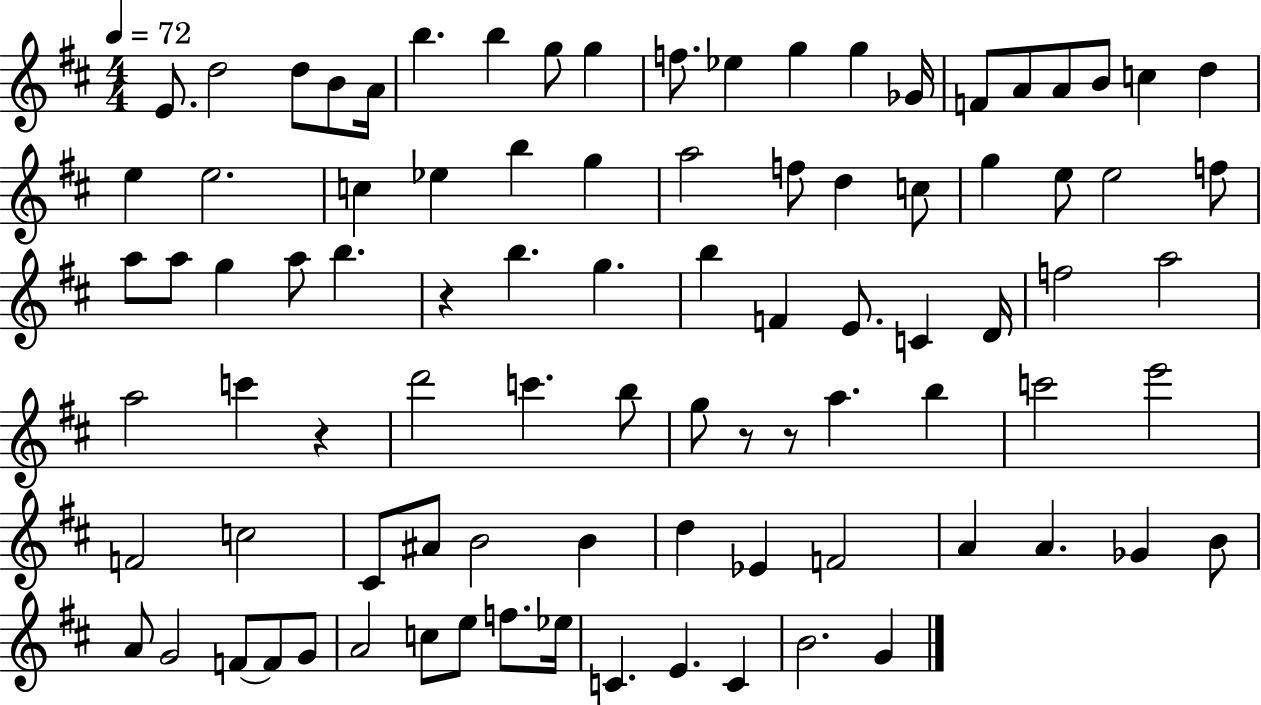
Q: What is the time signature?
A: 4/4